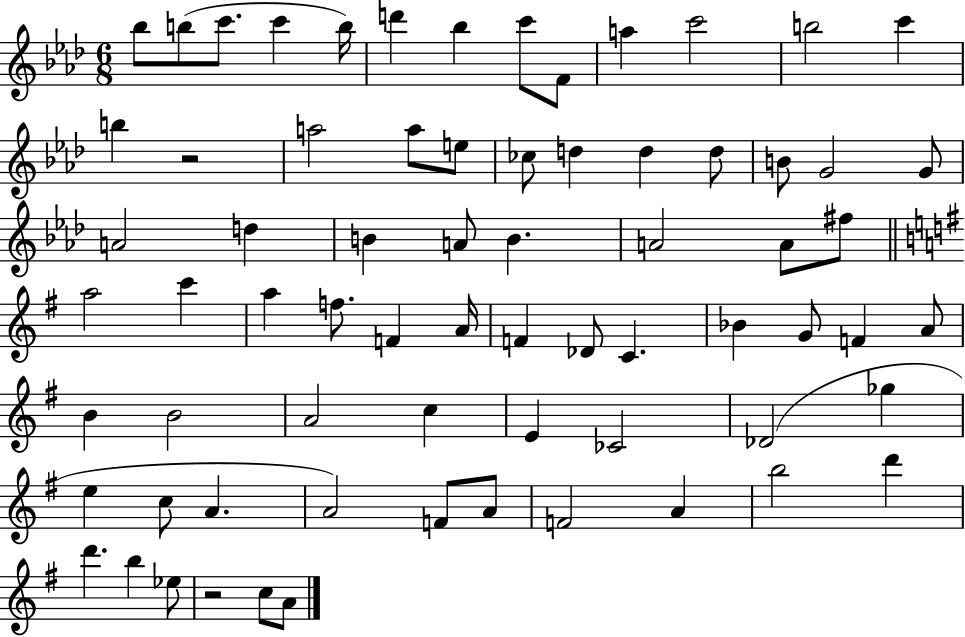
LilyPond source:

{
  \clef treble
  \numericTimeSignature
  \time 6/8
  \key aes \major
  bes''8 b''8( c'''8. c'''4 b''16) | d'''4 bes''4 c'''8 f'8 | a''4 c'''2 | b''2 c'''4 | \break b''4 r2 | a''2 a''8 e''8 | ces''8 d''4 d''4 d''8 | b'8 g'2 g'8 | \break a'2 d''4 | b'4 a'8 b'4. | a'2 a'8 fis''8 | \bar "||" \break \key g \major a''2 c'''4 | a''4 f''8. f'4 a'16 | f'4 des'8 c'4. | bes'4 g'8 f'4 a'8 | \break b'4 b'2 | a'2 c''4 | e'4 ces'2 | des'2( ges''4 | \break e''4 c''8 a'4. | a'2) f'8 a'8 | f'2 a'4 | b''2 d'''4 | \break d'''4. b''4 ees''8 | r2 c''8 a'8 | \bar "|."
}